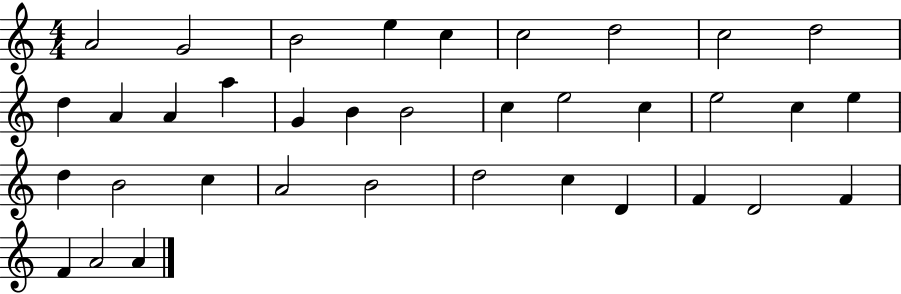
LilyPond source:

{
  \clef treble
  \numericTimeSignature
  \time 4/4
  \key c \major
  a'2 g'2 | b'2 e''4 c''4 | c''2 d''2 | c''2 d''2 | \break d''4 a'4 a'4 a''4 | g'4 b'4 b'2 | c''4 e''2 c''4 | e''2 c''4 e''4 | \break d''4 b'2 c''4 | a'2 b'2 | d''2 c''4 d'4 | f'4 d'2 f'4 | \break f'4 a'2 a'4 | \bar "|."
}